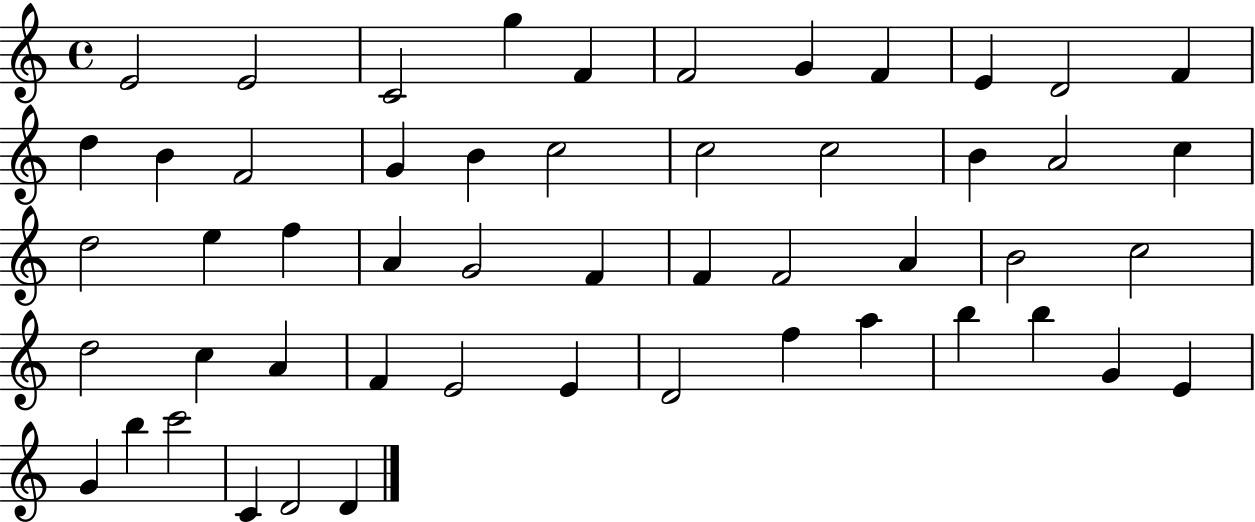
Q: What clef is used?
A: treble